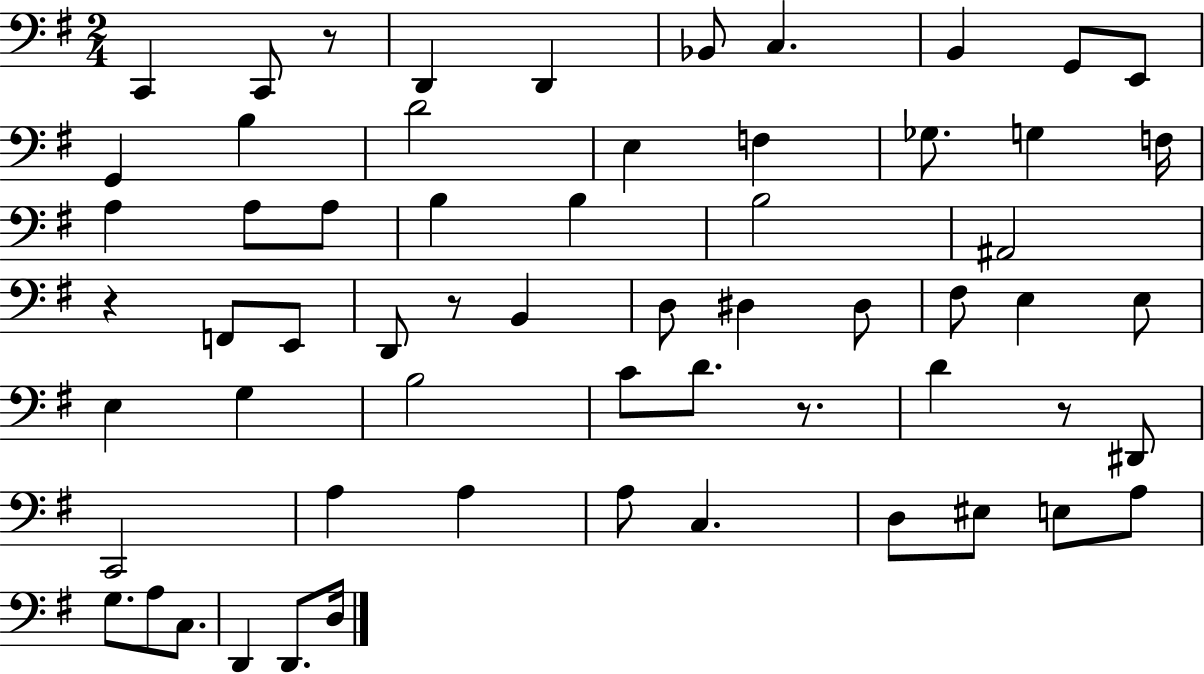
C2/q C2/e R/e D2/q D2/q Bb2/e C3/q. B2/q G2/e E2/e G2/q B3/q D4/h E3/q F3/q Gb3/e. G3/q F3/s A3/q A3/e A3/e B3/q B3/q B3/h A#2/h R/q F2/e E2/e D2/e R/e B2/q D3/e D#3/q D#3/e F#3/e E3/q E3/e E3/q G3/q B3/h C4/e D4/e. R/e. D4/q R/e D#2/e C2/h A3/q A3/q A3/e C3/q. D3/e E#3/e E3/e A3/e G3/e. A3/e C3/e. D2/q D2/e. D3/s